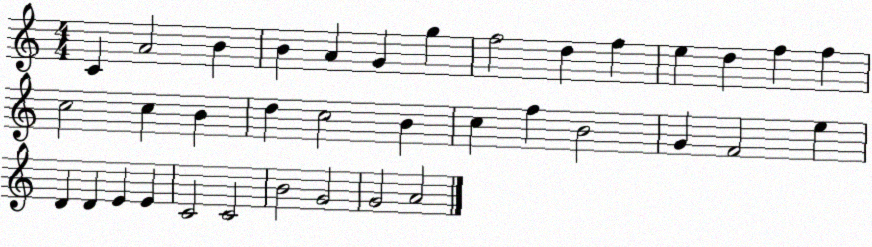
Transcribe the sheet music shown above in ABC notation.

X:1
T:
M:4/4
L:1/8
K:C
C2 A4 B2 | B2 A2 G2 g2 | f4 d2 f2 | e2 d2 f2 f2 |
c4 c2 B2 | d2 c4 B2 | c2 f2 B4 | G2 F4 e2 |
D2 D2 E2 E2 | C4 C4 | B4 G4 | G4 A4 |]